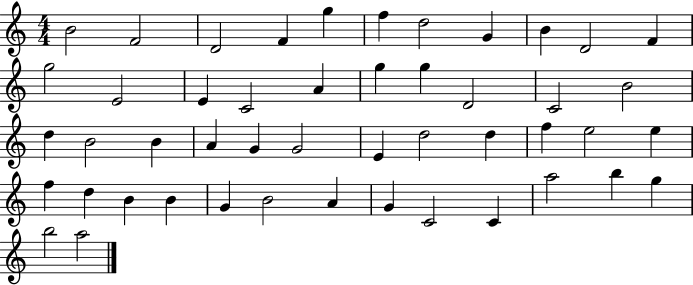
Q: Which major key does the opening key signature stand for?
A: C major